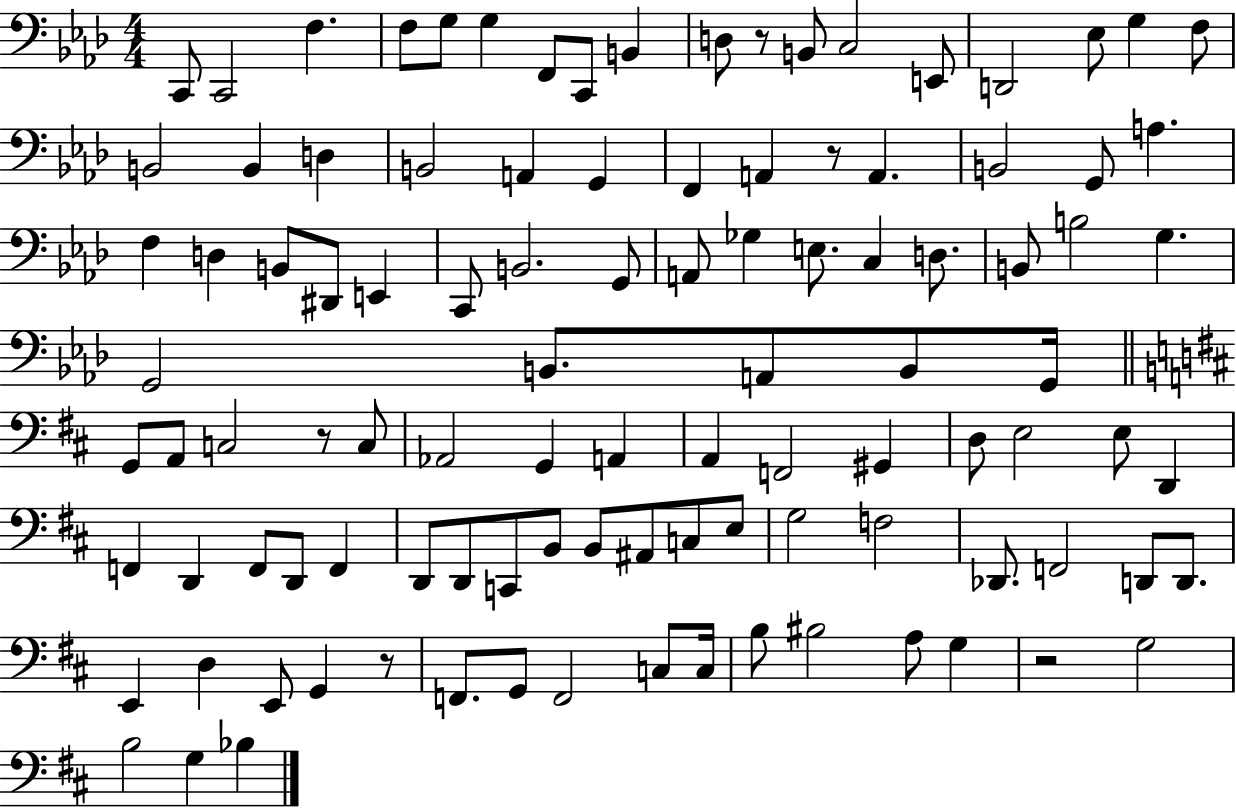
C2/e C2/h F3/q. F3/e G3/e G3/q F2/e C2/e B2/q D3/e R/e B2/e C3/h E2/e D2/h Eb3/e G3/q F3/e B2/h B2/q D3/q B2/h A2/q G2/q F2/q A2/q R/e A2/q. B2/h G2/e A3/q. F3/q D3/q B2/e D#2/e E2/q C2/e B2/h. G2/e A2/e Gb3/q E3/e. C3/q D3/e. B2/e B3/h G3/q. G2/h B2/e. A2/e B2/e G2/s G2/e A2/e C3/h R/e C3/e Ab2/h G2/q A2/q A2/q F2/h G#2/q D3/e E3/h E3/e D2/q F2/q D2/q F2/e D2/e F2/q D2/e D2/e C2/e B2/e B2/e A#2/e C3/e E3/e G3/h F3/h Db2/e. F2/h D2/e D2/e. E2/q D3/q E2/e G2/q R/e F2/e. G2/e F2/h C3/e C3/s B3/e B#3/h A3/e G3/q R/h G3/h B3/h G3/q Bb3/q